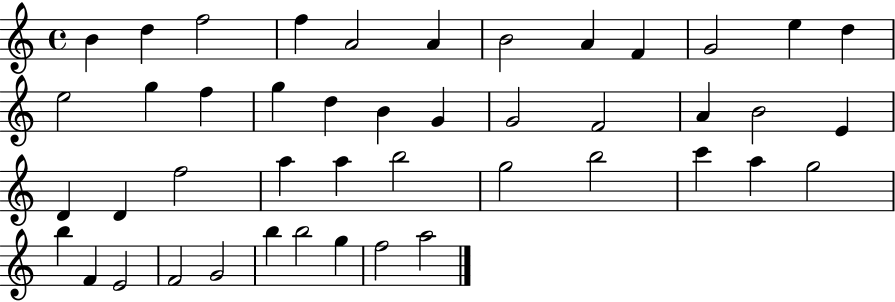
B4/q D5/q F5/h F5/q A4/h A4/q B4/h A4/q F4/q G4/h E5/q D5/q E5/h G5/q F5/q G5/q D5/q B4/q G4/q G4/h F4/h A4/q B4/h E4/q D4/q D4/q F5/h A5/q A5/q B5/h G5/h B5/h C6/q A5/q G5/h B5/q F4/q E4/h F4/h G4/h B5/q B5/h G5/q F5/h A5/h